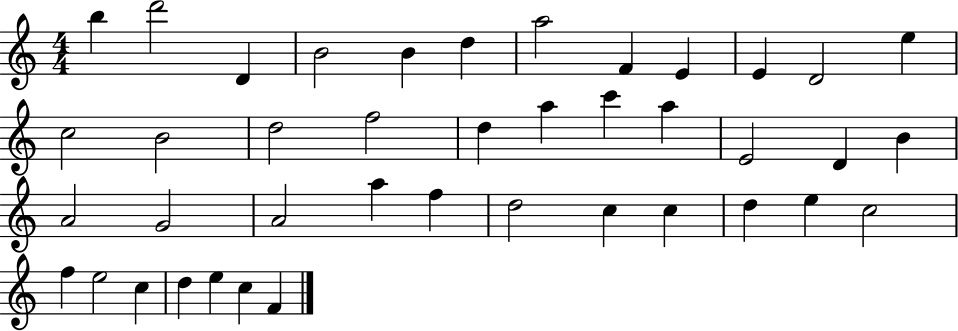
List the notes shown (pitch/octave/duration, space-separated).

B5/q D6/h D4/q B4/h B4/q D5/q A5/h F4/q E4/q E4/q D4/h E5/q C5/h B4/h D5/h F5/h D5/q A5/q C6/q A5/q E4/h D4/q B4/q A4/h G4/h A4/h A5/q F5/q D5/h C5/q C5/q D5/q E5/q C5/h F5/q E5/h C5/q D5/q E5/q C5/q F4/q